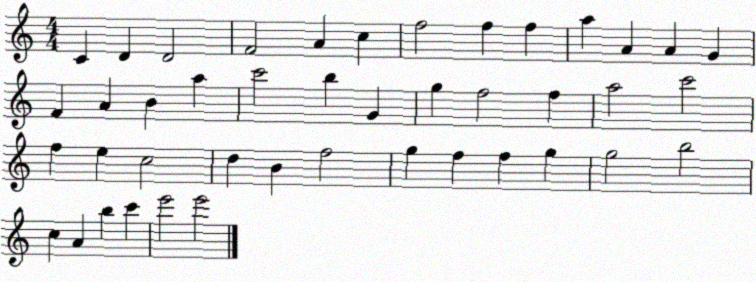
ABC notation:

X:1
T:
M:4/4
L:1/8
K:C
C2 D2 D4 | F4 A2 c2 | f4 f2 f2 | a2 A2 A2 G2 |
F2 A2 B2 a2 | c'4 b2 G2 | g2 f4 f2 | a4 c'4 |
f2 e2 c4 | d2 B2 f4 | g2 f2 f2 g2 | g4 b4 |
c2 A2 b2 c'2 | e'4 e'4 |]